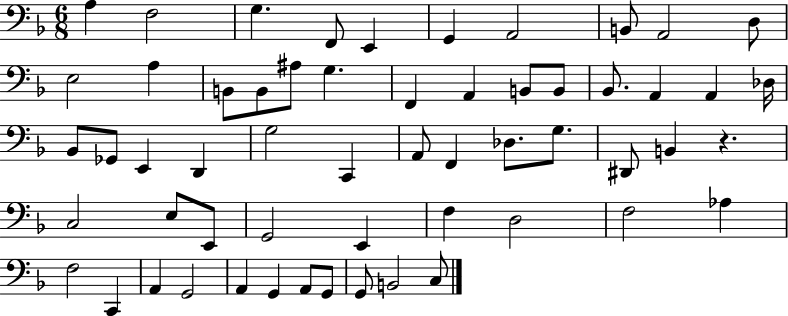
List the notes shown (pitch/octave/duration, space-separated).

A3/q F3/h G3/q. F2/e E2/q G2/q A2/h B2/e A2/h D3/e E3/h A3/q B2/e B2/e A#3/e G3/q. F2/q A2/q B2/e B2/e Bb2/e. A2/q A2/q Db3/s Bb2/e Gb2/e E2/q D2/q G3/h C2/q A2/e F2/q Db3/e. G3/e. D#2/e B2/q R/q. C3/h E3/e E2/e G2/h E2/q F3/q D3/h F3/h Ab3/q F3/h C2/q A2/q G2/h A2/q G2/q A2/e G2/e G2/e B2/h C3/e